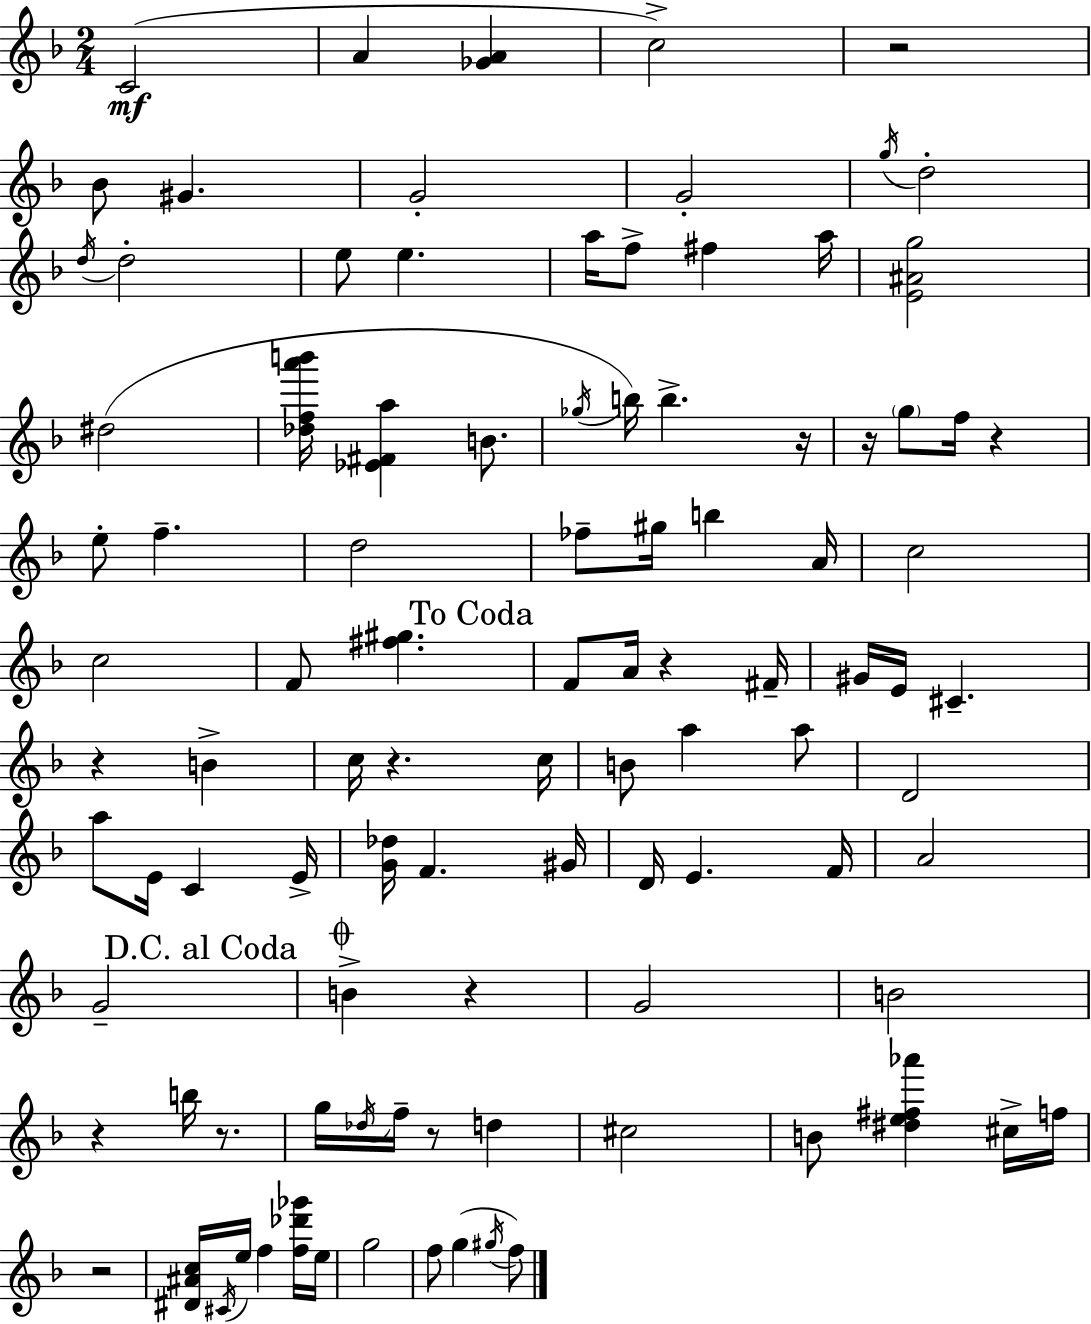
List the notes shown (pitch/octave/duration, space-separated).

C4/h A4/q [Gb4,A4]/q C5/h R/h Bb4/e G#4/q. G4/h G4/h {G5/s} D5/h {D5/s} D5/h E5/e E5/q. A5/s F5/e F#5/q A5/s [E4,A#4,G5]/h D#5/h [Db5,F5,A6,B6]/s [Eb4,F#4,A5]/q B4/e. {Gb5/s} B5/s B5/q. R/s R/s G5/e F5/s R/q E5/e F5/q. D5/h Fb5/e G#5/s B5/q A4/s C5/h C5/h F4/e [F#5,G#5]/q. F4/e A4/s R/q F#4/s G#4/s E4/s C#4/q. R/q B4/q C5/s R/q. C5/s B4/e A5/q A5/e D4/h A5/e E4/s C4/q E4/s [G4,Db5]/s F4/q. G#4/s D4/s E4/q. F4/s A4/h G4/h B4/q R/q G4/h B4/h R/q B5/s R/e. G5/s {Db5/s} F5/s R/e D5/q C#5/h B4/e [D#5,E5,F#5,Ab6]/q C#5/s F5/s R/h [D#4,A#4,C5]/s {C#4/s} E5/s F5/q [F5,Db6,Gb6]/s E5/s G5/h F5/e G5/q {G#5/s} F5/e